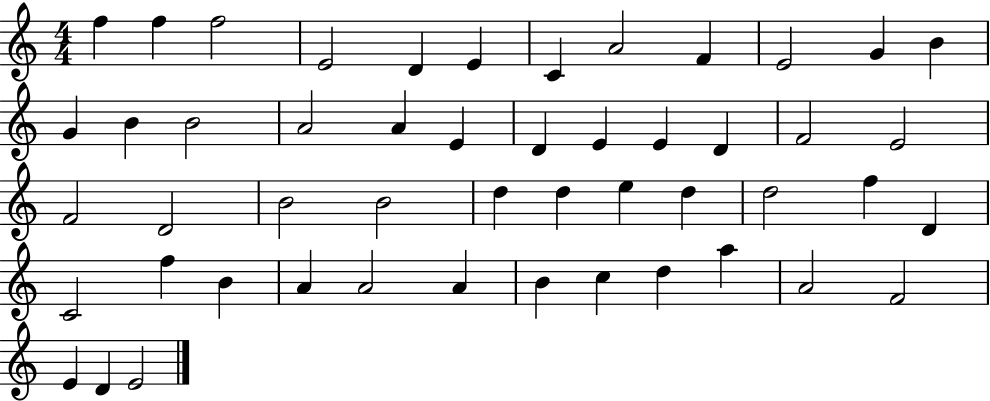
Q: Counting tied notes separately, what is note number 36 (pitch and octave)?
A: C4